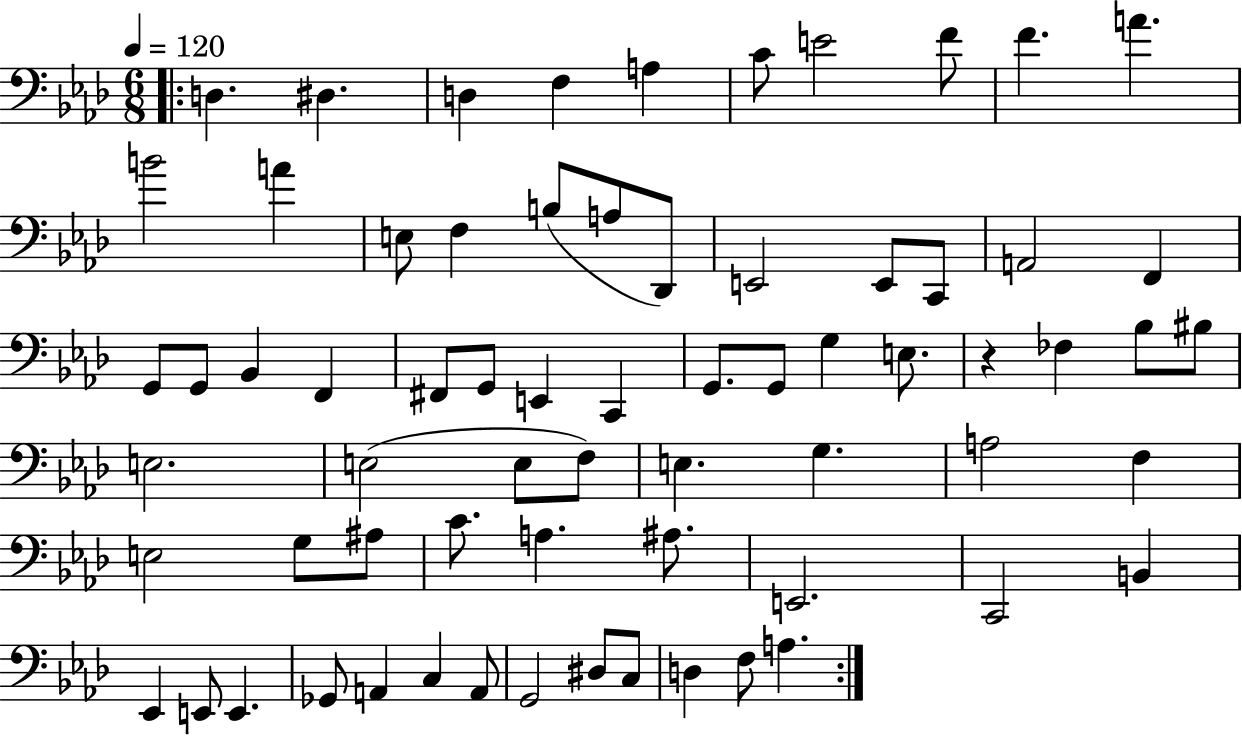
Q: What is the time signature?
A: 6/8